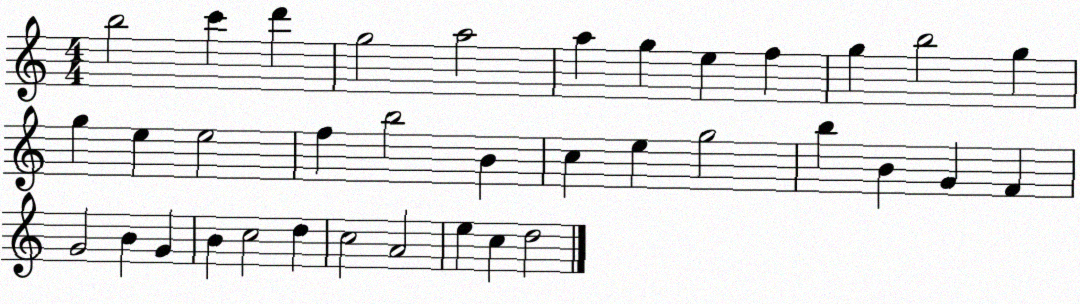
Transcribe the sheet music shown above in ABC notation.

X:1
T:
M:4/4
L:1/8
K:C
b4 c'2 d'2 | g4 a4 | a2 g2 e2 f2 | g2 b4 g2 |
g2 e2 e4 | f2 b4 B2 | c2 e2 g4 | b2 B2 G2 F2 |
G4 B2 G2 | B2 c4 d2 | c4 A4 | e2 c2 d4 |]